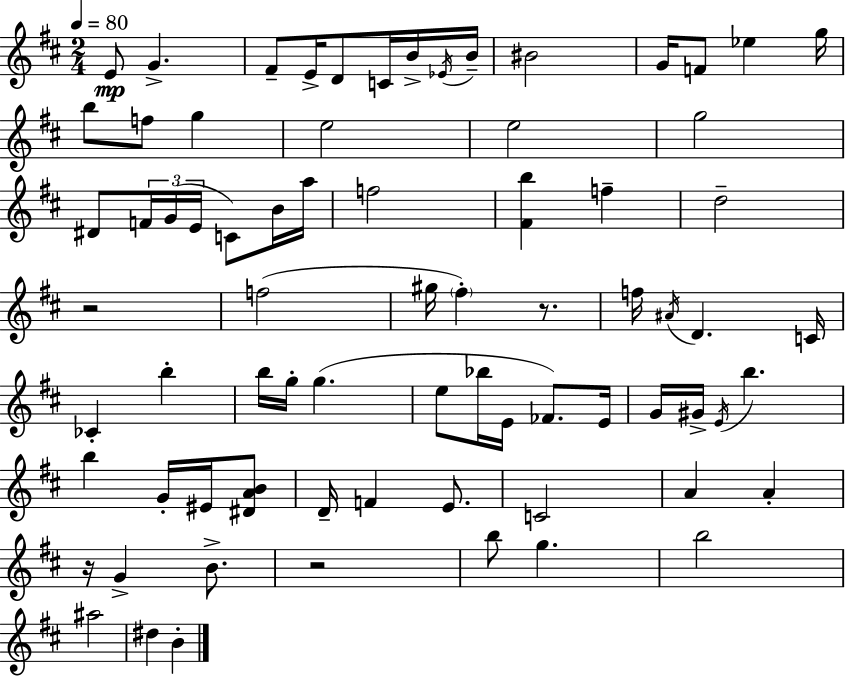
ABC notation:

X:1
T:
M:2/4
L:1/8
Q:1/4=80
K:D
!mp!E !accent!G3 | !tenuto!F !accent!E/2 D =C/2 !accent!B/2 {/_E/2} !tenuto!B/2 | ^B4 | G/2 =F _e2 g/2 |
b =f g2 | e4 | e4 | g4 |
^D (3=F/2 (G/2 E/2 =C) B/2 a/2 | =f4 | [Fb]2 !tenuto!=f2 | !tenuto!d4 |
z4 | (=f4 | ^g/2 .f2) z3/2 | =f/2 {/^A/2} D3 =C/2 |
._C2 .b2 | b/2 .g/2 (g3 | e _b/2 E/2 _F3/2) E/2 | G/2 !accent!^G/2 {/E/2} b3 |
b2 .G/2 ^E/2 [^DAB] | !tenuto!D/2 =F2 E3/2 | =C4 | A2 .A2 |
z/2 !accent!G2 !accent!B3/2 | z4 | b g3 | b4 |
^a4 | ^d2 .B2 |]